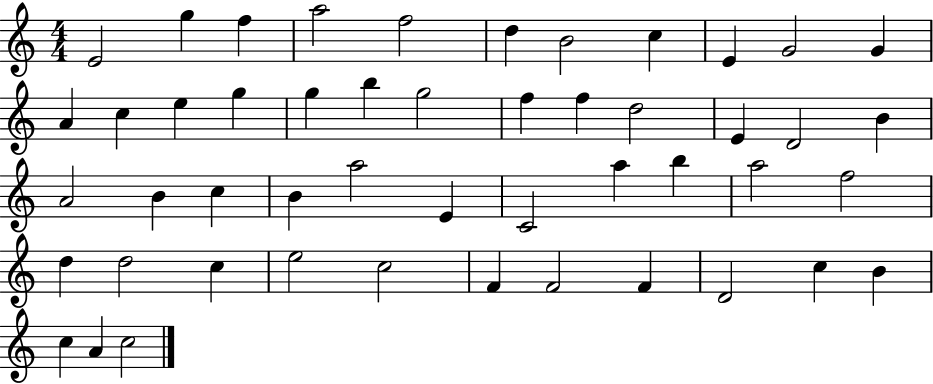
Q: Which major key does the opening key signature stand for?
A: C major